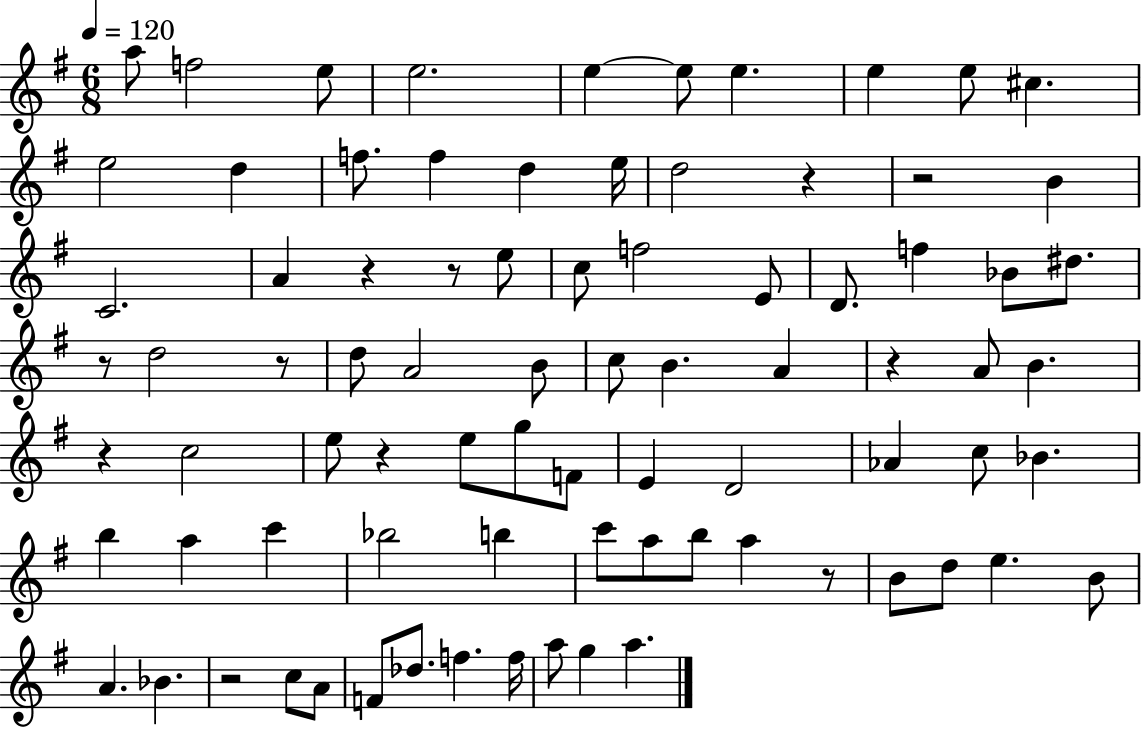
{
  \clef treble
  \numericTimeSignature
  \time 6/8
  \key g \major
  \tempo 4 = 120
  a''8 f''2 e''8 | e''2. | e''4~ e''8 e''4. | e''4 e''8 cis''4. | \break e''2 d''4 | f''8. f''4 d''4 e''16 | d''2 r4 | r2 b'4 | \break c'2. | a'4 r4 r8 e''8 | c''8 f''2 e'8 | d'8. f''4 bes'8 dis''8. | \break r8 d''2 r8 | d''8 a'2 b'8 | c''8 b'4. a'4 | r4 a'8 b'4. | \break r4 c''2 | e''8 r4 e''8 g''8 f'8 | e'4 d'2 | aes'4 c''8 bes'4. | \break b''4 a''4 c'''4 | bes''2 b''4 | c'''8 a''8 b''8 a''4 r8 | b'8 d''8 e''4. b'8 | \break a'4. bes'4. | r2 c''8 a'8 | f'8 des''8. f''4. f''16 | a''8 g''4 a''4. | \break \bar "|."
}